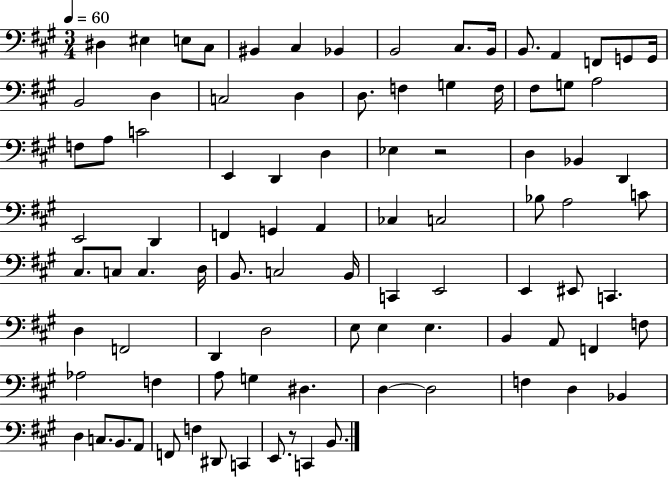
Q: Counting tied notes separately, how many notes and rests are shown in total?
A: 92